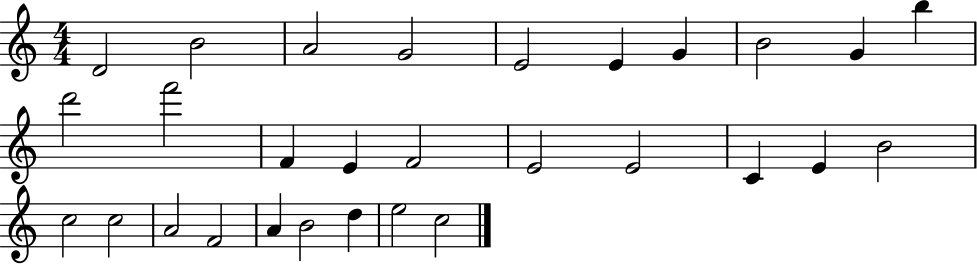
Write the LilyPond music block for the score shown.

{
  \clef treble
  \numericTimeSignature
  \time 4/4
  \key c \major
  d'2 b'2 | a'2 g'2 | e'2 e'4 g'4 | b'2 g'4 b''4 | \break d'''2 f'''2 | f'4 e'4 f'2 | e'2 e'2 | c'4 e'4 b'2 | \break c''2 c''2 | a'2 f'2 | a'4 b'2 d''4 | e''2 c''2 | \break \bar "|."
}